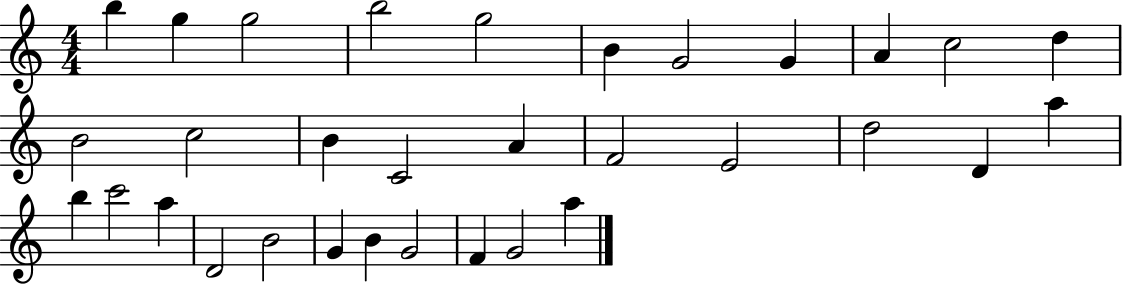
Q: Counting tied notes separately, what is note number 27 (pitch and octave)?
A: G4